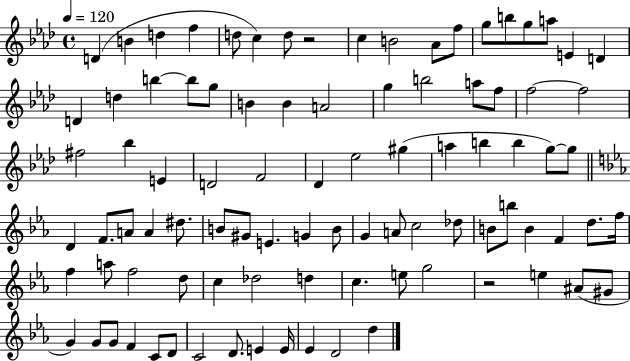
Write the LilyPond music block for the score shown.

{
  \clef treble
  \time 4/4
  \defaultTimeSignature
  \key aes \major
  \tempo 4 = 120
  d'4( b'4 d''4 f''4 | d''8 c''4) d''8 r2 | c''4 b'2 aes'8 f''8 | g''8 b''8 g''8 a''8 e'4 d'4 | \break d'4 d''4 b''4~ b''8 g''8 | b'4 b'4 a'2 | g''4 b''2 a''8 f''8 | f''2~ f''2 | \break fis''2 bes''4 e'4 | d'2 f'2 | des'4 ees''2 gis''4( | a''4 b''4 b''4 g''8~) g''8 | \break \bar "||" \break \key ees \major d'4 f'8. a'8 a'4 dis''8. | b'8 gis'8 e'4. g'4 b'8 | g'4 a'8 c''2 des''8 | b'8 b''8 b'4 f'4 d''8. f''16 | \break f''4 a''8 f''2 d''8 | c''4 des''2 d''4 | c''4. e''8 g''2 | r2 e''4 ais'8( gis'8 | \break g'4) g'8 g'8 f'4 c'8 d'8 | c'2 d'8. e'4 e'16 | ees'4 d'2 d''4 | \bar "|."
}